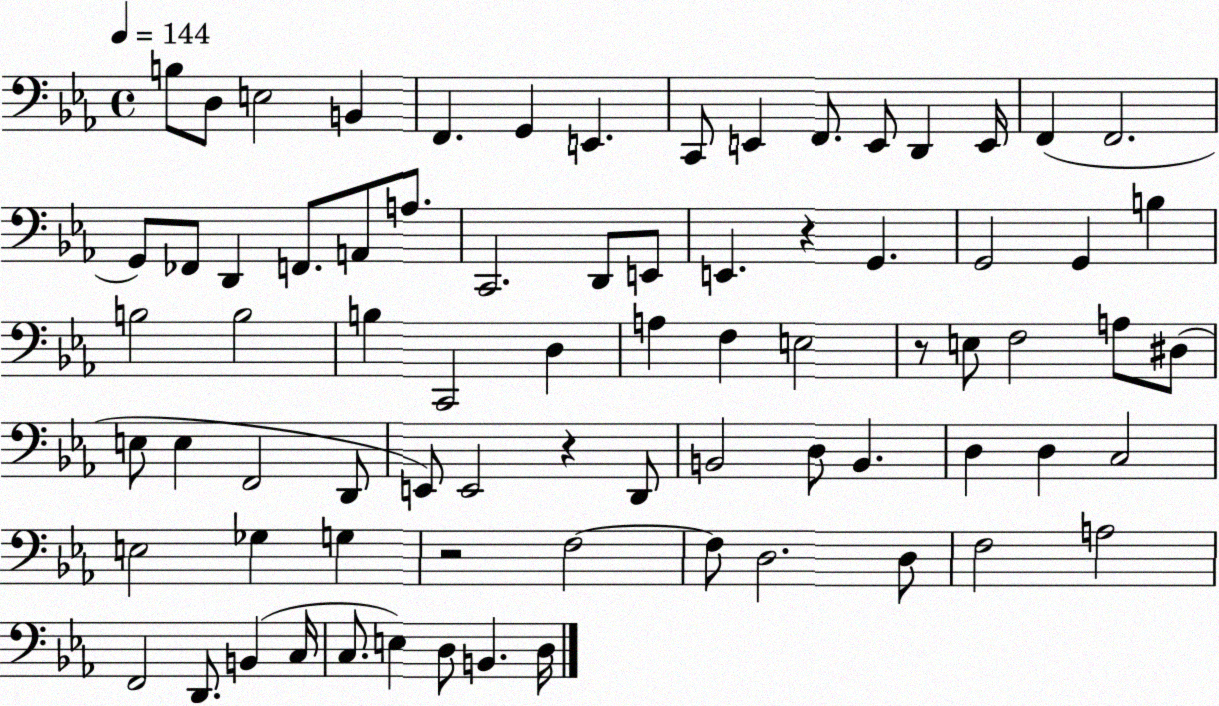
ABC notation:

X:1
T:
M:C
L:1/8
Q:1/4=144
K:Eb clef=bass
=B, D, =E,4 =B,,2 | F,,3 G,,2 =E,,3 | C,, =E,,2 F,,3/2 =E,, D,,2 =E,,/2 | (F,,2 F,,6 |
G,,) _F,, D,,2 =F,,3/2 =A,, =A,3/2 | C,,6 D,, =E,, | =E,,3 z2 G,,3 | G,,4 G,,2 =B,2 |
=B,4 =B,4 | =B,2 C,,4 D,2 | =A,2 F,2 =E,4 | z =E, F,4 =A, (^D, |
=E, =E,2 F,,4 D,, | =E,,) =E,,4 z2 D,, | =B,,4 D, =B,,3 | D,2 D,2 C,4 |
=E,4 _G,2 =G,2 | z4 F,4- | F, D,6 D, | F,4 =A,4 |
F,,4 D,,3/2 (=B,,2 C,/2 | C,3/2 =E,2) D, =B,,3 D,/2 |]